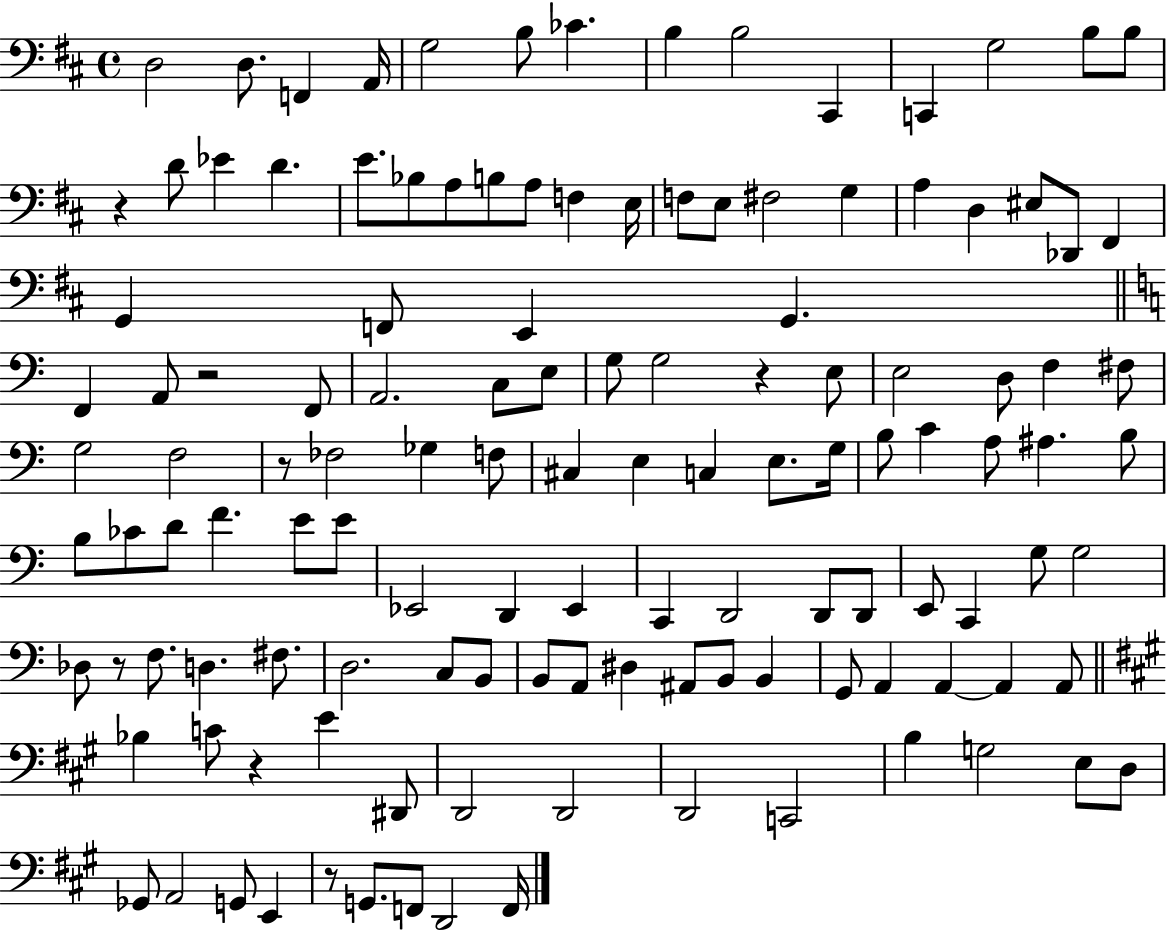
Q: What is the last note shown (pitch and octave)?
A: F2